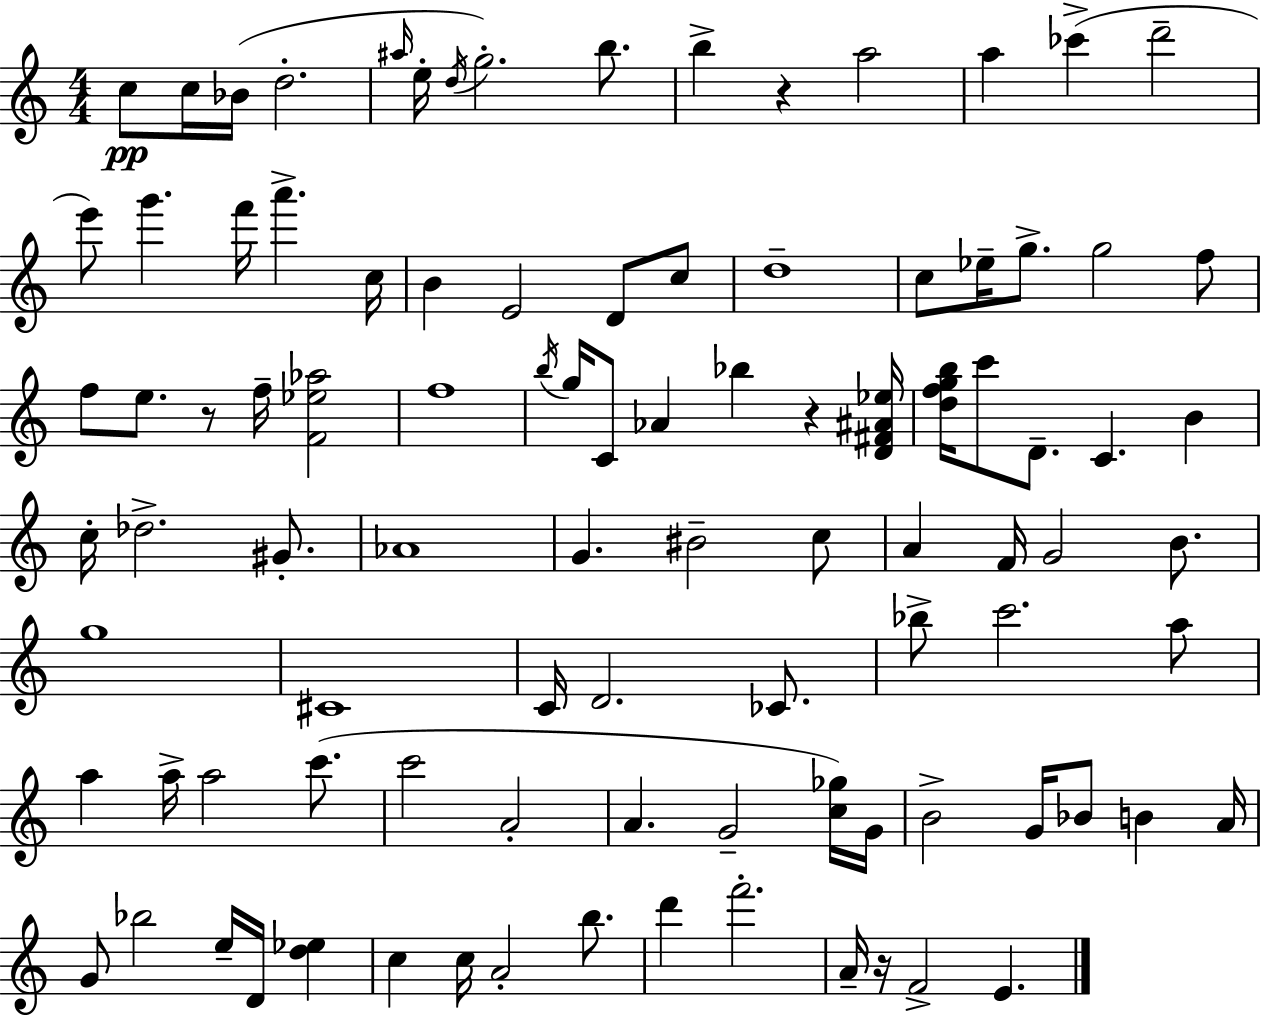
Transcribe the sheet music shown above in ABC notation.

X:1
T:
M:4/4
L:1/8
K:Am
!pp!c c/2 (_B/2 .d6 | {^a/2} .e/2 {/d/2} .g6) b3/2 | !accent!b2 z2 a4 | a2 (!accent!_c'2 !tenuto!d'4 |
e') g'3 f'/2 !accent!a'3 c/2 | B2 E4 D c | !tenuto!d8 | c !tenuto!_e/2 !accent!g3/2 g4 f |
f e3/2 z !tenuto!f/2 [F_e_a]4 | f8 | {/b/2} g/2 C _A2 _b2 z2 [D^F^A_e]/2 | [dfgb]/2 c' !tenuto!D3/2 C3 B2 |
.c/2 !accent!_d6 .^G3/2 | _A8 | G3 !tenuto!^B4 c | A2 F/2 G4 B3/2 |
g8 | ^C8 | C/2 D6 _C3/2 | !accent!_b c'6 a |
a2 !accent!a/2 a4 (c'3/2 | c'4 .A4 | A3 !tenuto!G4 [c_g]/2) =G/2 | !accent!B4 G/2 _B =B2 A/2 |
G _b4 !tenuto!e/2 D/2 [d_e]2 | c2 c/2 .A4 b3/2 | d'2 .f'6 | !tenuto!A/2 z/2 !accent!F4 E3 |]